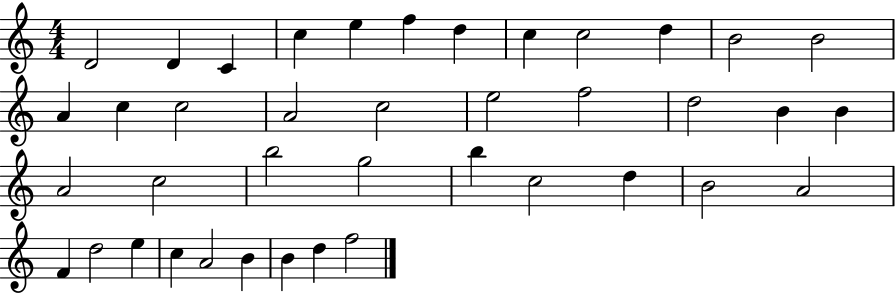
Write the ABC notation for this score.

X:1
T:
M:4/4
L:1/8
K:C
D4 D2 C2 | c2 e2 f2 d2 | c2 c4 d2 | B4 B4 |
A2 c2 c4 | A4 c4 | e4 f4 | d4 B2 B2 |
A4 c4 | b4 g4 | b2 c4 d2 | B4 A4 |
F2 d4 e2 | c2 A4 B2 | B2 d2 f4 |]